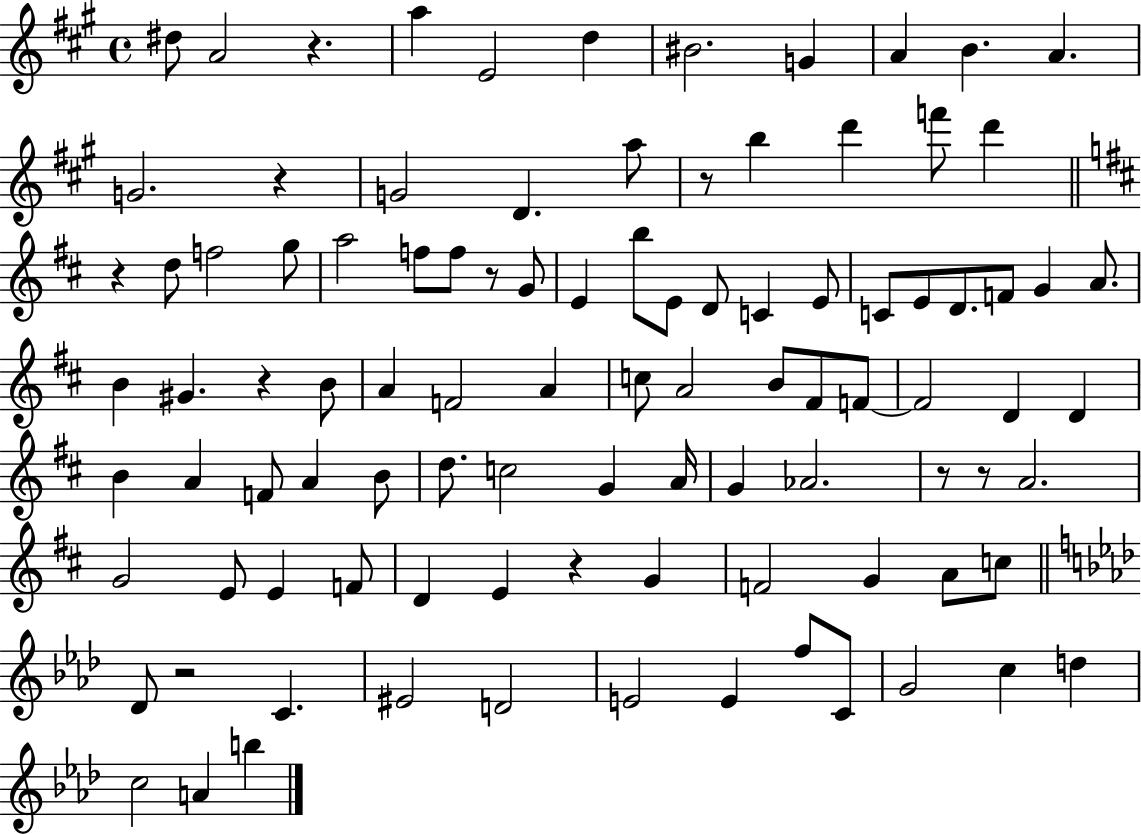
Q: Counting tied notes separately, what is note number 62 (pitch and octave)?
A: Ab4